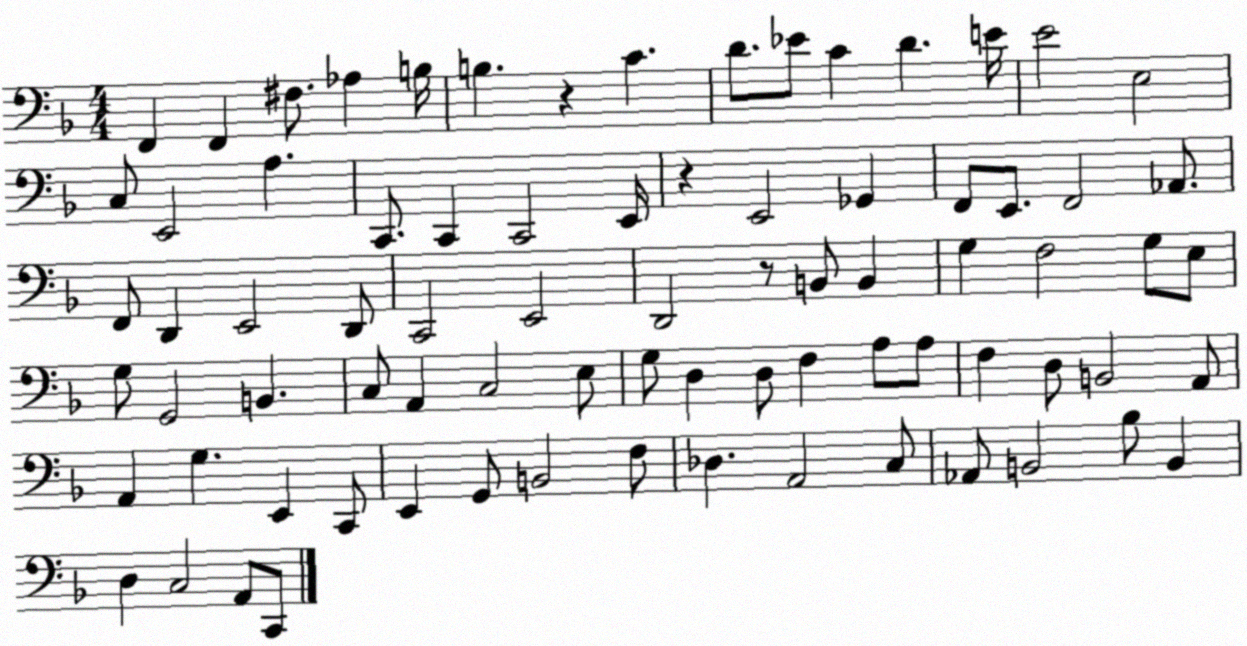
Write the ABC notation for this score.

X:1
T:
M:4/4
L:1/8
K:F clef=bass
F,,2 F,,2 ^F,3/2 _A,2 =B,/2 | =B,3 z2 C3 | D3/2 _E C2 D3 =E/2 | E4 E,4 |
C, E,,4 A,3 | C,,3/2 C,,2 C,,4 E,,/2 | z2 E,,4 _G,,2 | F,, E,,3/2 F,,4 _A,,3/2 |
F,, D,,2 E,,4 D,, | C,,4 E,,4 | D,,4 z =B,, =B,,2 | G,2 F,4 G, E, |
G, G,,4 =B,,3 | C, A,,2 C,4 E, | G, D,2 D, F,2 A, A, | F,2 D, =B,,4 A,, |
A,,2 G,3 E,,2 C,, | E,,2 G,, =B,,4 F, | _D,3 A,,4 C, | _A,, =B,,4 _B, =B,,2 |
D,2 C,4 A,, C,, |]